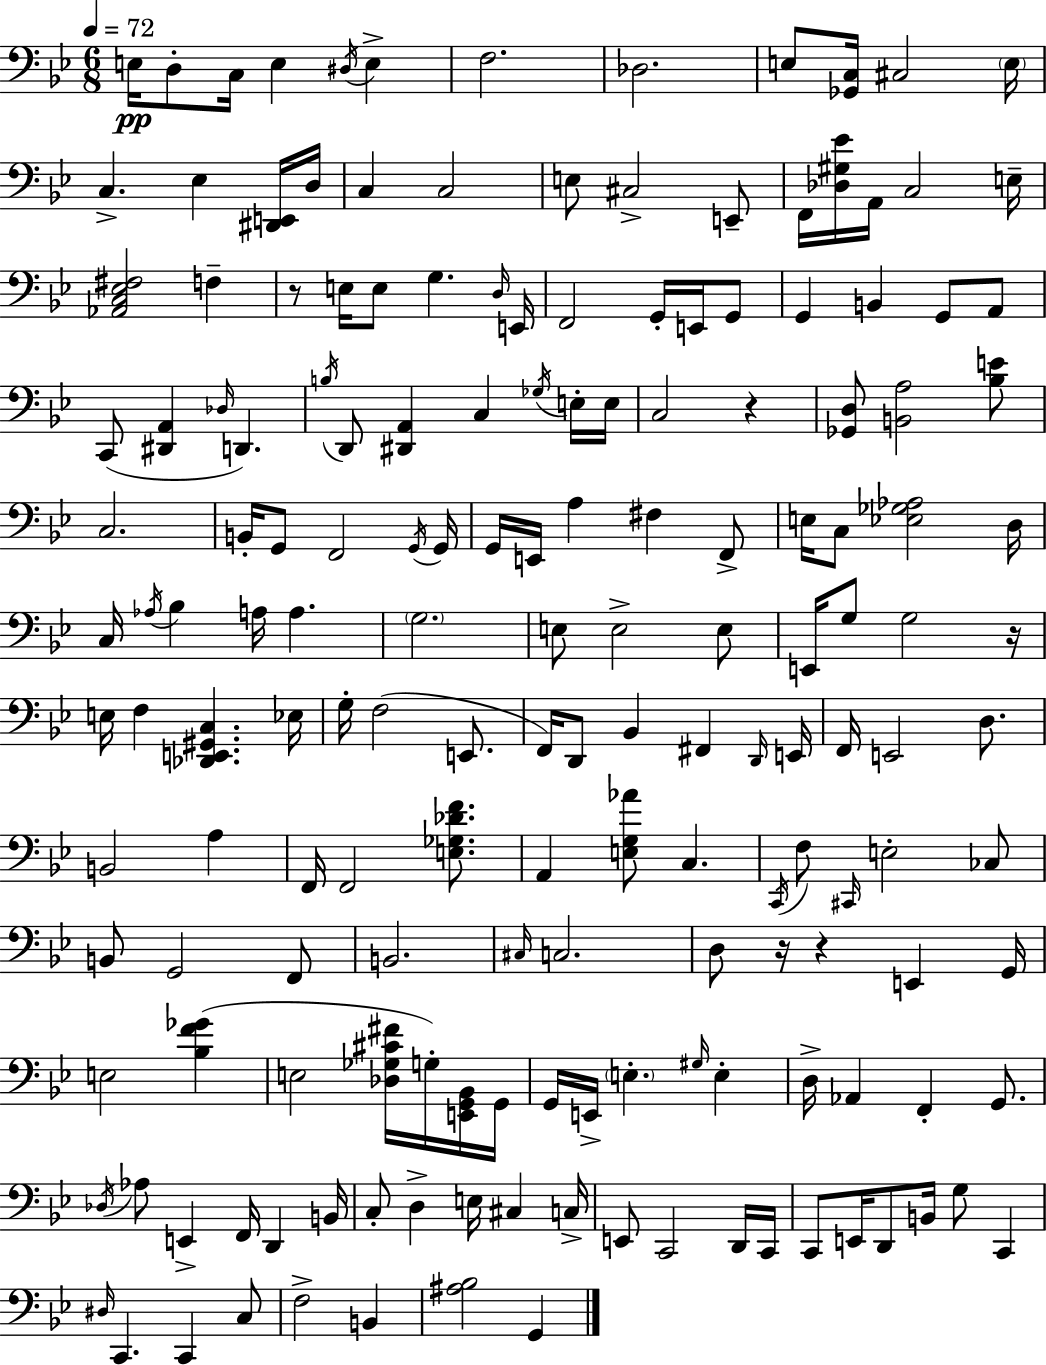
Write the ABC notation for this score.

X:1
T:
M:6/8
L:1/8
Q:1/4=72
K:Bb clef=bass
!pp!=E,/2 .D, C,/2 =E,2 {/^D,/2} !accent!=E,2 | F,6 | _D,6 | =E, [_G,,C,]/2 ^C,4 =E,/2 |
!accent!C,3 E,2 [^D,,=E,,]/2 =D,/2 | C,2 C,4 | =E, !accent!^C,4 !tenuto!=E,, | F,,/2 [_D,^G,E]/2 A,,/2 C,4 !tenuto!=E,/2 |
[_A,,C,E,^F,]4 !tenuto!=F,2 | z =E,/2 =E, G,3 {D,/2} =E,,/2 | F,,4 .G,,/2 =E,,/2 G,, | G,,2 =B,,2 G,, A,, |
(C,, [^D,,A,,]2 {_D,/2} =D,,3) | {/=B,/2} D,, [^D,,A,,]2 C,2 {/_G,/2} .=E,/2 =E,/2 | C,4 z2 | [_G,,D,] [=B,,A,]4 [_B,=E] |
C,6 | .=B,,/2 G,, F,,4 {/G,,/2} G,,/2 | G,,/2 =E,,/2 A,2 ^F,2 !accent!=F,, | =E,/2 C, [_E,_G,_A,]4 D,/2 |
C,/2 {/_A,/2} B,2 =A,/2 =A,3 | G,6 | =E, !accent!=E,4 =E, | =E,,/2 G, G,4 z/2 |
=E,/2 F,2 [_D,,=E,,^G,,C,]3 _E,/2 | .G,/2 (F,4 =E,,3/2 | F,,/2) D,, B,,2 ^F,,2 {D,,/2} =E,,/2 | F,,/2 =E,,4 D,3/2 |
=B,,4 A,2 | F,,/2 F,,4 [=E,_G,_DF]3/2 | A,,2 [=E,G,_A] C,3 | {/C,,/2} F, {^C,,/2} .=E,4 _C, |
=B,, G,,4 F,, | =B,,6 | {^C,/2} =C,6 | D, z/2 z2 =E,,2 G,,/2 |
=E,4 ([B,F_G]2 | =E,4 [_D,_G,^C^F]/2 .=G,/2) [=E,,=G,,B,,]/2 =G,,/2 | G,,/2 !accent!=E,,/2 .=E,3 {^G,/2} .=E,2 | !accent!D,/2 _A,,2 .F,,2 G,,3/2 |
{/_D,/2} _A, !accent!=E,,2 F,,/2 =D,,2 =B,,/2 | .C, !accent!D,2 =E,/2 ^C,2 !accent!=C,/2 | =E,, C,,4 D,,/2 C,,/2 | C,, =E,,/2 D,, =B,,/2 G, C,,2 |
{^D,/2} C,,3 C,,2 C, | !accent!F,4 =B,,2 | [^A,B,]4 G,,2 |]